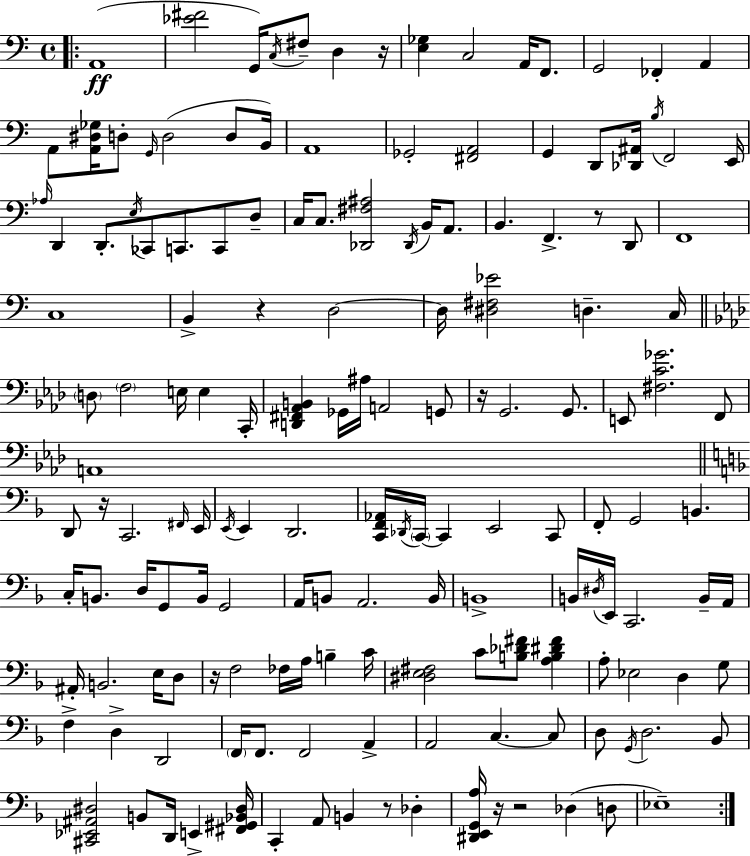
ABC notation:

X:1
T:
M:C
L:1/8
K:C clef=bass
|: (!ff!A,,8 | [_E^F]4 G,,/2) {/C,/2} !tenuto!^F, D,2 z/2 | [E,_G,]2 C,4 A,,/2 F,,3/2 | G,,4 ._F,,2 A,,2 |
A,, [A,,^D,_G,]/2 .=D, {=G,,/2} (=D,4 =D, B,,/2) | A,,8 | ._G,,4 [^F,,A,,]4 | G,,2 D,, [_D,,^A,,]/2 {/B,/2} F,,4 E,,/2 |
{_A,/2} D,,2 .D,,3/2 {/E,/2} _C,, =C,,3/2 =C,, !tenuto!D, | C,/2 C,3/2 [_D,,^F,^A,]4 {/_D,,/2} B,,/2 =A,,3/2 | B,,3 !accent!F,,3 z D,, | F,,8 |
C,8 | !accent!B,,2 z2 D,4- | D,/2 [^D,^F,_E]4 !tenuto!=D,3 C,/2 ||
K:Ab clef=bass
=D, F,4 =E,/2 =E,2 .C,,/2 | [=D,,^F,,A,,=B,,]2 _G,,/2 ^A,/2 =A,,4 =G,, | z/2 G,,6 G,,3/2 | =E,, [^F,C_G]6 =F,, |
=A,,8 ||
K:Dm clef=bass
D,, z/2 C,,6 {^F,,/2} E,,/2 | {/E,,/2} E,,2 D,,6 | [C,,F,,_A,,]/2 {/_D,,/2} C,,/2- C,,2 E,,4 C,, | .F,, G,,4 =B,,3 |
.C,/2 =B,,3/2 D,/2 G,, =B,,/2 G,,4 | A,,/2 =B,, A,,6 =B,,/2 | !accent!=B,,8 | =B,,/2 {/^D,/2} E,,/2 C,,6 !tenuto!=B,,/2 A,,/2 |
.^A,,/2 =B,,6 E,/2 D, | z/2 F,4 _F,/2 A,/2 !tenuto!=B,2 C/2 | [^D,E,^F,]4 C [=B,_D^F] [A,=B,^D^F]2 | .A, _E,4 D,2 G, |
!accent!F,2 !accent!D,2 D,,4 | F,,/2 F,,3/2 F,,4 !accent!A,,2 | A,,4 C,3- C, | D, {/G,,/2} D,6 B,, |
[^C,,_E,,^A,,^D,]4 =B,, =D,,/2 !accent!=E,,2 [^F,,^G,,_B,,^D,]/2 | .C,,2 A,, =B,,2 z ._D,2 | [^D,,E,,G,,A,]/2 z/2 z4 (_D,2 =D, | !tenuto!_E,8) :|